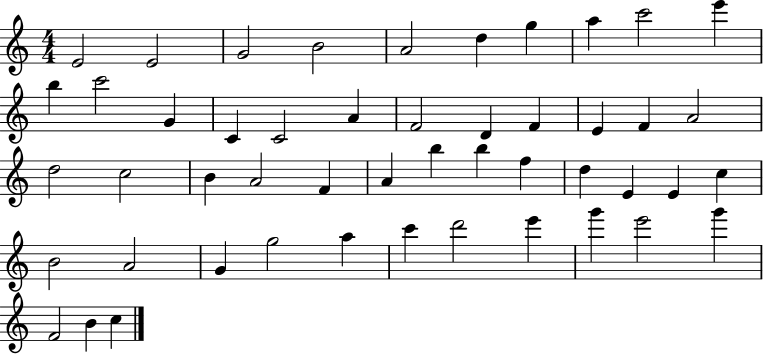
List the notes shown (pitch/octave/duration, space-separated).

E4/h E4/h G4/h B4/h A4/h D5/q G5/q A5/q C6/h E6/q B5/q C6/h G4/q C4/q C4/h A4/q F4/h D4/q F4/q E4/q F4/q A4/h D5/h C5/h B4/q A4/h F4/q A4/q B5/q B5/q F5/q D5/q E4/q E4/q C5/q B4/h A4/h G4/q G5/h A5/q C6/q D6/h E6/q G6/q E6/h G6/q F4/h B4/q C5/q